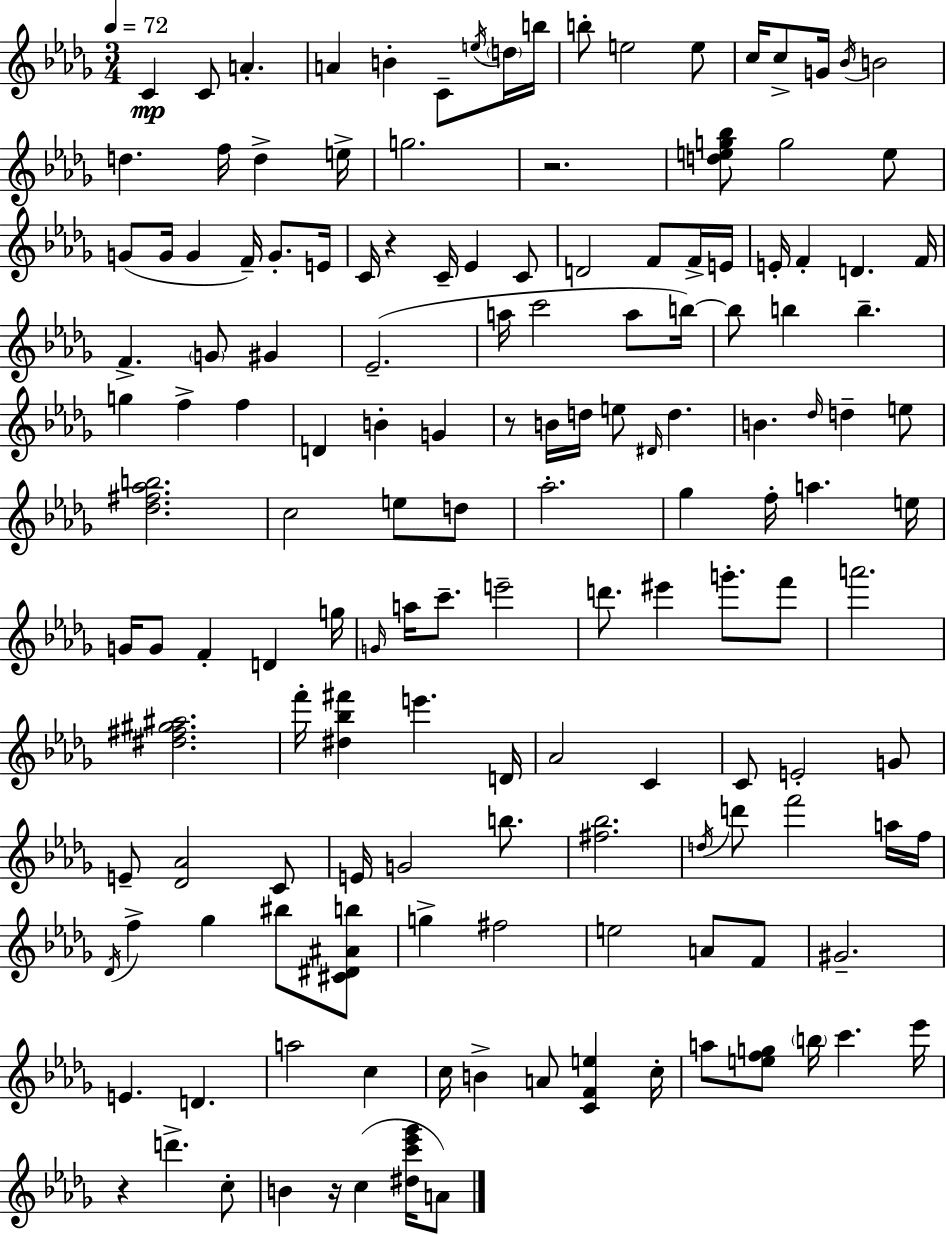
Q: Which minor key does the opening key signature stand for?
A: Bb minor